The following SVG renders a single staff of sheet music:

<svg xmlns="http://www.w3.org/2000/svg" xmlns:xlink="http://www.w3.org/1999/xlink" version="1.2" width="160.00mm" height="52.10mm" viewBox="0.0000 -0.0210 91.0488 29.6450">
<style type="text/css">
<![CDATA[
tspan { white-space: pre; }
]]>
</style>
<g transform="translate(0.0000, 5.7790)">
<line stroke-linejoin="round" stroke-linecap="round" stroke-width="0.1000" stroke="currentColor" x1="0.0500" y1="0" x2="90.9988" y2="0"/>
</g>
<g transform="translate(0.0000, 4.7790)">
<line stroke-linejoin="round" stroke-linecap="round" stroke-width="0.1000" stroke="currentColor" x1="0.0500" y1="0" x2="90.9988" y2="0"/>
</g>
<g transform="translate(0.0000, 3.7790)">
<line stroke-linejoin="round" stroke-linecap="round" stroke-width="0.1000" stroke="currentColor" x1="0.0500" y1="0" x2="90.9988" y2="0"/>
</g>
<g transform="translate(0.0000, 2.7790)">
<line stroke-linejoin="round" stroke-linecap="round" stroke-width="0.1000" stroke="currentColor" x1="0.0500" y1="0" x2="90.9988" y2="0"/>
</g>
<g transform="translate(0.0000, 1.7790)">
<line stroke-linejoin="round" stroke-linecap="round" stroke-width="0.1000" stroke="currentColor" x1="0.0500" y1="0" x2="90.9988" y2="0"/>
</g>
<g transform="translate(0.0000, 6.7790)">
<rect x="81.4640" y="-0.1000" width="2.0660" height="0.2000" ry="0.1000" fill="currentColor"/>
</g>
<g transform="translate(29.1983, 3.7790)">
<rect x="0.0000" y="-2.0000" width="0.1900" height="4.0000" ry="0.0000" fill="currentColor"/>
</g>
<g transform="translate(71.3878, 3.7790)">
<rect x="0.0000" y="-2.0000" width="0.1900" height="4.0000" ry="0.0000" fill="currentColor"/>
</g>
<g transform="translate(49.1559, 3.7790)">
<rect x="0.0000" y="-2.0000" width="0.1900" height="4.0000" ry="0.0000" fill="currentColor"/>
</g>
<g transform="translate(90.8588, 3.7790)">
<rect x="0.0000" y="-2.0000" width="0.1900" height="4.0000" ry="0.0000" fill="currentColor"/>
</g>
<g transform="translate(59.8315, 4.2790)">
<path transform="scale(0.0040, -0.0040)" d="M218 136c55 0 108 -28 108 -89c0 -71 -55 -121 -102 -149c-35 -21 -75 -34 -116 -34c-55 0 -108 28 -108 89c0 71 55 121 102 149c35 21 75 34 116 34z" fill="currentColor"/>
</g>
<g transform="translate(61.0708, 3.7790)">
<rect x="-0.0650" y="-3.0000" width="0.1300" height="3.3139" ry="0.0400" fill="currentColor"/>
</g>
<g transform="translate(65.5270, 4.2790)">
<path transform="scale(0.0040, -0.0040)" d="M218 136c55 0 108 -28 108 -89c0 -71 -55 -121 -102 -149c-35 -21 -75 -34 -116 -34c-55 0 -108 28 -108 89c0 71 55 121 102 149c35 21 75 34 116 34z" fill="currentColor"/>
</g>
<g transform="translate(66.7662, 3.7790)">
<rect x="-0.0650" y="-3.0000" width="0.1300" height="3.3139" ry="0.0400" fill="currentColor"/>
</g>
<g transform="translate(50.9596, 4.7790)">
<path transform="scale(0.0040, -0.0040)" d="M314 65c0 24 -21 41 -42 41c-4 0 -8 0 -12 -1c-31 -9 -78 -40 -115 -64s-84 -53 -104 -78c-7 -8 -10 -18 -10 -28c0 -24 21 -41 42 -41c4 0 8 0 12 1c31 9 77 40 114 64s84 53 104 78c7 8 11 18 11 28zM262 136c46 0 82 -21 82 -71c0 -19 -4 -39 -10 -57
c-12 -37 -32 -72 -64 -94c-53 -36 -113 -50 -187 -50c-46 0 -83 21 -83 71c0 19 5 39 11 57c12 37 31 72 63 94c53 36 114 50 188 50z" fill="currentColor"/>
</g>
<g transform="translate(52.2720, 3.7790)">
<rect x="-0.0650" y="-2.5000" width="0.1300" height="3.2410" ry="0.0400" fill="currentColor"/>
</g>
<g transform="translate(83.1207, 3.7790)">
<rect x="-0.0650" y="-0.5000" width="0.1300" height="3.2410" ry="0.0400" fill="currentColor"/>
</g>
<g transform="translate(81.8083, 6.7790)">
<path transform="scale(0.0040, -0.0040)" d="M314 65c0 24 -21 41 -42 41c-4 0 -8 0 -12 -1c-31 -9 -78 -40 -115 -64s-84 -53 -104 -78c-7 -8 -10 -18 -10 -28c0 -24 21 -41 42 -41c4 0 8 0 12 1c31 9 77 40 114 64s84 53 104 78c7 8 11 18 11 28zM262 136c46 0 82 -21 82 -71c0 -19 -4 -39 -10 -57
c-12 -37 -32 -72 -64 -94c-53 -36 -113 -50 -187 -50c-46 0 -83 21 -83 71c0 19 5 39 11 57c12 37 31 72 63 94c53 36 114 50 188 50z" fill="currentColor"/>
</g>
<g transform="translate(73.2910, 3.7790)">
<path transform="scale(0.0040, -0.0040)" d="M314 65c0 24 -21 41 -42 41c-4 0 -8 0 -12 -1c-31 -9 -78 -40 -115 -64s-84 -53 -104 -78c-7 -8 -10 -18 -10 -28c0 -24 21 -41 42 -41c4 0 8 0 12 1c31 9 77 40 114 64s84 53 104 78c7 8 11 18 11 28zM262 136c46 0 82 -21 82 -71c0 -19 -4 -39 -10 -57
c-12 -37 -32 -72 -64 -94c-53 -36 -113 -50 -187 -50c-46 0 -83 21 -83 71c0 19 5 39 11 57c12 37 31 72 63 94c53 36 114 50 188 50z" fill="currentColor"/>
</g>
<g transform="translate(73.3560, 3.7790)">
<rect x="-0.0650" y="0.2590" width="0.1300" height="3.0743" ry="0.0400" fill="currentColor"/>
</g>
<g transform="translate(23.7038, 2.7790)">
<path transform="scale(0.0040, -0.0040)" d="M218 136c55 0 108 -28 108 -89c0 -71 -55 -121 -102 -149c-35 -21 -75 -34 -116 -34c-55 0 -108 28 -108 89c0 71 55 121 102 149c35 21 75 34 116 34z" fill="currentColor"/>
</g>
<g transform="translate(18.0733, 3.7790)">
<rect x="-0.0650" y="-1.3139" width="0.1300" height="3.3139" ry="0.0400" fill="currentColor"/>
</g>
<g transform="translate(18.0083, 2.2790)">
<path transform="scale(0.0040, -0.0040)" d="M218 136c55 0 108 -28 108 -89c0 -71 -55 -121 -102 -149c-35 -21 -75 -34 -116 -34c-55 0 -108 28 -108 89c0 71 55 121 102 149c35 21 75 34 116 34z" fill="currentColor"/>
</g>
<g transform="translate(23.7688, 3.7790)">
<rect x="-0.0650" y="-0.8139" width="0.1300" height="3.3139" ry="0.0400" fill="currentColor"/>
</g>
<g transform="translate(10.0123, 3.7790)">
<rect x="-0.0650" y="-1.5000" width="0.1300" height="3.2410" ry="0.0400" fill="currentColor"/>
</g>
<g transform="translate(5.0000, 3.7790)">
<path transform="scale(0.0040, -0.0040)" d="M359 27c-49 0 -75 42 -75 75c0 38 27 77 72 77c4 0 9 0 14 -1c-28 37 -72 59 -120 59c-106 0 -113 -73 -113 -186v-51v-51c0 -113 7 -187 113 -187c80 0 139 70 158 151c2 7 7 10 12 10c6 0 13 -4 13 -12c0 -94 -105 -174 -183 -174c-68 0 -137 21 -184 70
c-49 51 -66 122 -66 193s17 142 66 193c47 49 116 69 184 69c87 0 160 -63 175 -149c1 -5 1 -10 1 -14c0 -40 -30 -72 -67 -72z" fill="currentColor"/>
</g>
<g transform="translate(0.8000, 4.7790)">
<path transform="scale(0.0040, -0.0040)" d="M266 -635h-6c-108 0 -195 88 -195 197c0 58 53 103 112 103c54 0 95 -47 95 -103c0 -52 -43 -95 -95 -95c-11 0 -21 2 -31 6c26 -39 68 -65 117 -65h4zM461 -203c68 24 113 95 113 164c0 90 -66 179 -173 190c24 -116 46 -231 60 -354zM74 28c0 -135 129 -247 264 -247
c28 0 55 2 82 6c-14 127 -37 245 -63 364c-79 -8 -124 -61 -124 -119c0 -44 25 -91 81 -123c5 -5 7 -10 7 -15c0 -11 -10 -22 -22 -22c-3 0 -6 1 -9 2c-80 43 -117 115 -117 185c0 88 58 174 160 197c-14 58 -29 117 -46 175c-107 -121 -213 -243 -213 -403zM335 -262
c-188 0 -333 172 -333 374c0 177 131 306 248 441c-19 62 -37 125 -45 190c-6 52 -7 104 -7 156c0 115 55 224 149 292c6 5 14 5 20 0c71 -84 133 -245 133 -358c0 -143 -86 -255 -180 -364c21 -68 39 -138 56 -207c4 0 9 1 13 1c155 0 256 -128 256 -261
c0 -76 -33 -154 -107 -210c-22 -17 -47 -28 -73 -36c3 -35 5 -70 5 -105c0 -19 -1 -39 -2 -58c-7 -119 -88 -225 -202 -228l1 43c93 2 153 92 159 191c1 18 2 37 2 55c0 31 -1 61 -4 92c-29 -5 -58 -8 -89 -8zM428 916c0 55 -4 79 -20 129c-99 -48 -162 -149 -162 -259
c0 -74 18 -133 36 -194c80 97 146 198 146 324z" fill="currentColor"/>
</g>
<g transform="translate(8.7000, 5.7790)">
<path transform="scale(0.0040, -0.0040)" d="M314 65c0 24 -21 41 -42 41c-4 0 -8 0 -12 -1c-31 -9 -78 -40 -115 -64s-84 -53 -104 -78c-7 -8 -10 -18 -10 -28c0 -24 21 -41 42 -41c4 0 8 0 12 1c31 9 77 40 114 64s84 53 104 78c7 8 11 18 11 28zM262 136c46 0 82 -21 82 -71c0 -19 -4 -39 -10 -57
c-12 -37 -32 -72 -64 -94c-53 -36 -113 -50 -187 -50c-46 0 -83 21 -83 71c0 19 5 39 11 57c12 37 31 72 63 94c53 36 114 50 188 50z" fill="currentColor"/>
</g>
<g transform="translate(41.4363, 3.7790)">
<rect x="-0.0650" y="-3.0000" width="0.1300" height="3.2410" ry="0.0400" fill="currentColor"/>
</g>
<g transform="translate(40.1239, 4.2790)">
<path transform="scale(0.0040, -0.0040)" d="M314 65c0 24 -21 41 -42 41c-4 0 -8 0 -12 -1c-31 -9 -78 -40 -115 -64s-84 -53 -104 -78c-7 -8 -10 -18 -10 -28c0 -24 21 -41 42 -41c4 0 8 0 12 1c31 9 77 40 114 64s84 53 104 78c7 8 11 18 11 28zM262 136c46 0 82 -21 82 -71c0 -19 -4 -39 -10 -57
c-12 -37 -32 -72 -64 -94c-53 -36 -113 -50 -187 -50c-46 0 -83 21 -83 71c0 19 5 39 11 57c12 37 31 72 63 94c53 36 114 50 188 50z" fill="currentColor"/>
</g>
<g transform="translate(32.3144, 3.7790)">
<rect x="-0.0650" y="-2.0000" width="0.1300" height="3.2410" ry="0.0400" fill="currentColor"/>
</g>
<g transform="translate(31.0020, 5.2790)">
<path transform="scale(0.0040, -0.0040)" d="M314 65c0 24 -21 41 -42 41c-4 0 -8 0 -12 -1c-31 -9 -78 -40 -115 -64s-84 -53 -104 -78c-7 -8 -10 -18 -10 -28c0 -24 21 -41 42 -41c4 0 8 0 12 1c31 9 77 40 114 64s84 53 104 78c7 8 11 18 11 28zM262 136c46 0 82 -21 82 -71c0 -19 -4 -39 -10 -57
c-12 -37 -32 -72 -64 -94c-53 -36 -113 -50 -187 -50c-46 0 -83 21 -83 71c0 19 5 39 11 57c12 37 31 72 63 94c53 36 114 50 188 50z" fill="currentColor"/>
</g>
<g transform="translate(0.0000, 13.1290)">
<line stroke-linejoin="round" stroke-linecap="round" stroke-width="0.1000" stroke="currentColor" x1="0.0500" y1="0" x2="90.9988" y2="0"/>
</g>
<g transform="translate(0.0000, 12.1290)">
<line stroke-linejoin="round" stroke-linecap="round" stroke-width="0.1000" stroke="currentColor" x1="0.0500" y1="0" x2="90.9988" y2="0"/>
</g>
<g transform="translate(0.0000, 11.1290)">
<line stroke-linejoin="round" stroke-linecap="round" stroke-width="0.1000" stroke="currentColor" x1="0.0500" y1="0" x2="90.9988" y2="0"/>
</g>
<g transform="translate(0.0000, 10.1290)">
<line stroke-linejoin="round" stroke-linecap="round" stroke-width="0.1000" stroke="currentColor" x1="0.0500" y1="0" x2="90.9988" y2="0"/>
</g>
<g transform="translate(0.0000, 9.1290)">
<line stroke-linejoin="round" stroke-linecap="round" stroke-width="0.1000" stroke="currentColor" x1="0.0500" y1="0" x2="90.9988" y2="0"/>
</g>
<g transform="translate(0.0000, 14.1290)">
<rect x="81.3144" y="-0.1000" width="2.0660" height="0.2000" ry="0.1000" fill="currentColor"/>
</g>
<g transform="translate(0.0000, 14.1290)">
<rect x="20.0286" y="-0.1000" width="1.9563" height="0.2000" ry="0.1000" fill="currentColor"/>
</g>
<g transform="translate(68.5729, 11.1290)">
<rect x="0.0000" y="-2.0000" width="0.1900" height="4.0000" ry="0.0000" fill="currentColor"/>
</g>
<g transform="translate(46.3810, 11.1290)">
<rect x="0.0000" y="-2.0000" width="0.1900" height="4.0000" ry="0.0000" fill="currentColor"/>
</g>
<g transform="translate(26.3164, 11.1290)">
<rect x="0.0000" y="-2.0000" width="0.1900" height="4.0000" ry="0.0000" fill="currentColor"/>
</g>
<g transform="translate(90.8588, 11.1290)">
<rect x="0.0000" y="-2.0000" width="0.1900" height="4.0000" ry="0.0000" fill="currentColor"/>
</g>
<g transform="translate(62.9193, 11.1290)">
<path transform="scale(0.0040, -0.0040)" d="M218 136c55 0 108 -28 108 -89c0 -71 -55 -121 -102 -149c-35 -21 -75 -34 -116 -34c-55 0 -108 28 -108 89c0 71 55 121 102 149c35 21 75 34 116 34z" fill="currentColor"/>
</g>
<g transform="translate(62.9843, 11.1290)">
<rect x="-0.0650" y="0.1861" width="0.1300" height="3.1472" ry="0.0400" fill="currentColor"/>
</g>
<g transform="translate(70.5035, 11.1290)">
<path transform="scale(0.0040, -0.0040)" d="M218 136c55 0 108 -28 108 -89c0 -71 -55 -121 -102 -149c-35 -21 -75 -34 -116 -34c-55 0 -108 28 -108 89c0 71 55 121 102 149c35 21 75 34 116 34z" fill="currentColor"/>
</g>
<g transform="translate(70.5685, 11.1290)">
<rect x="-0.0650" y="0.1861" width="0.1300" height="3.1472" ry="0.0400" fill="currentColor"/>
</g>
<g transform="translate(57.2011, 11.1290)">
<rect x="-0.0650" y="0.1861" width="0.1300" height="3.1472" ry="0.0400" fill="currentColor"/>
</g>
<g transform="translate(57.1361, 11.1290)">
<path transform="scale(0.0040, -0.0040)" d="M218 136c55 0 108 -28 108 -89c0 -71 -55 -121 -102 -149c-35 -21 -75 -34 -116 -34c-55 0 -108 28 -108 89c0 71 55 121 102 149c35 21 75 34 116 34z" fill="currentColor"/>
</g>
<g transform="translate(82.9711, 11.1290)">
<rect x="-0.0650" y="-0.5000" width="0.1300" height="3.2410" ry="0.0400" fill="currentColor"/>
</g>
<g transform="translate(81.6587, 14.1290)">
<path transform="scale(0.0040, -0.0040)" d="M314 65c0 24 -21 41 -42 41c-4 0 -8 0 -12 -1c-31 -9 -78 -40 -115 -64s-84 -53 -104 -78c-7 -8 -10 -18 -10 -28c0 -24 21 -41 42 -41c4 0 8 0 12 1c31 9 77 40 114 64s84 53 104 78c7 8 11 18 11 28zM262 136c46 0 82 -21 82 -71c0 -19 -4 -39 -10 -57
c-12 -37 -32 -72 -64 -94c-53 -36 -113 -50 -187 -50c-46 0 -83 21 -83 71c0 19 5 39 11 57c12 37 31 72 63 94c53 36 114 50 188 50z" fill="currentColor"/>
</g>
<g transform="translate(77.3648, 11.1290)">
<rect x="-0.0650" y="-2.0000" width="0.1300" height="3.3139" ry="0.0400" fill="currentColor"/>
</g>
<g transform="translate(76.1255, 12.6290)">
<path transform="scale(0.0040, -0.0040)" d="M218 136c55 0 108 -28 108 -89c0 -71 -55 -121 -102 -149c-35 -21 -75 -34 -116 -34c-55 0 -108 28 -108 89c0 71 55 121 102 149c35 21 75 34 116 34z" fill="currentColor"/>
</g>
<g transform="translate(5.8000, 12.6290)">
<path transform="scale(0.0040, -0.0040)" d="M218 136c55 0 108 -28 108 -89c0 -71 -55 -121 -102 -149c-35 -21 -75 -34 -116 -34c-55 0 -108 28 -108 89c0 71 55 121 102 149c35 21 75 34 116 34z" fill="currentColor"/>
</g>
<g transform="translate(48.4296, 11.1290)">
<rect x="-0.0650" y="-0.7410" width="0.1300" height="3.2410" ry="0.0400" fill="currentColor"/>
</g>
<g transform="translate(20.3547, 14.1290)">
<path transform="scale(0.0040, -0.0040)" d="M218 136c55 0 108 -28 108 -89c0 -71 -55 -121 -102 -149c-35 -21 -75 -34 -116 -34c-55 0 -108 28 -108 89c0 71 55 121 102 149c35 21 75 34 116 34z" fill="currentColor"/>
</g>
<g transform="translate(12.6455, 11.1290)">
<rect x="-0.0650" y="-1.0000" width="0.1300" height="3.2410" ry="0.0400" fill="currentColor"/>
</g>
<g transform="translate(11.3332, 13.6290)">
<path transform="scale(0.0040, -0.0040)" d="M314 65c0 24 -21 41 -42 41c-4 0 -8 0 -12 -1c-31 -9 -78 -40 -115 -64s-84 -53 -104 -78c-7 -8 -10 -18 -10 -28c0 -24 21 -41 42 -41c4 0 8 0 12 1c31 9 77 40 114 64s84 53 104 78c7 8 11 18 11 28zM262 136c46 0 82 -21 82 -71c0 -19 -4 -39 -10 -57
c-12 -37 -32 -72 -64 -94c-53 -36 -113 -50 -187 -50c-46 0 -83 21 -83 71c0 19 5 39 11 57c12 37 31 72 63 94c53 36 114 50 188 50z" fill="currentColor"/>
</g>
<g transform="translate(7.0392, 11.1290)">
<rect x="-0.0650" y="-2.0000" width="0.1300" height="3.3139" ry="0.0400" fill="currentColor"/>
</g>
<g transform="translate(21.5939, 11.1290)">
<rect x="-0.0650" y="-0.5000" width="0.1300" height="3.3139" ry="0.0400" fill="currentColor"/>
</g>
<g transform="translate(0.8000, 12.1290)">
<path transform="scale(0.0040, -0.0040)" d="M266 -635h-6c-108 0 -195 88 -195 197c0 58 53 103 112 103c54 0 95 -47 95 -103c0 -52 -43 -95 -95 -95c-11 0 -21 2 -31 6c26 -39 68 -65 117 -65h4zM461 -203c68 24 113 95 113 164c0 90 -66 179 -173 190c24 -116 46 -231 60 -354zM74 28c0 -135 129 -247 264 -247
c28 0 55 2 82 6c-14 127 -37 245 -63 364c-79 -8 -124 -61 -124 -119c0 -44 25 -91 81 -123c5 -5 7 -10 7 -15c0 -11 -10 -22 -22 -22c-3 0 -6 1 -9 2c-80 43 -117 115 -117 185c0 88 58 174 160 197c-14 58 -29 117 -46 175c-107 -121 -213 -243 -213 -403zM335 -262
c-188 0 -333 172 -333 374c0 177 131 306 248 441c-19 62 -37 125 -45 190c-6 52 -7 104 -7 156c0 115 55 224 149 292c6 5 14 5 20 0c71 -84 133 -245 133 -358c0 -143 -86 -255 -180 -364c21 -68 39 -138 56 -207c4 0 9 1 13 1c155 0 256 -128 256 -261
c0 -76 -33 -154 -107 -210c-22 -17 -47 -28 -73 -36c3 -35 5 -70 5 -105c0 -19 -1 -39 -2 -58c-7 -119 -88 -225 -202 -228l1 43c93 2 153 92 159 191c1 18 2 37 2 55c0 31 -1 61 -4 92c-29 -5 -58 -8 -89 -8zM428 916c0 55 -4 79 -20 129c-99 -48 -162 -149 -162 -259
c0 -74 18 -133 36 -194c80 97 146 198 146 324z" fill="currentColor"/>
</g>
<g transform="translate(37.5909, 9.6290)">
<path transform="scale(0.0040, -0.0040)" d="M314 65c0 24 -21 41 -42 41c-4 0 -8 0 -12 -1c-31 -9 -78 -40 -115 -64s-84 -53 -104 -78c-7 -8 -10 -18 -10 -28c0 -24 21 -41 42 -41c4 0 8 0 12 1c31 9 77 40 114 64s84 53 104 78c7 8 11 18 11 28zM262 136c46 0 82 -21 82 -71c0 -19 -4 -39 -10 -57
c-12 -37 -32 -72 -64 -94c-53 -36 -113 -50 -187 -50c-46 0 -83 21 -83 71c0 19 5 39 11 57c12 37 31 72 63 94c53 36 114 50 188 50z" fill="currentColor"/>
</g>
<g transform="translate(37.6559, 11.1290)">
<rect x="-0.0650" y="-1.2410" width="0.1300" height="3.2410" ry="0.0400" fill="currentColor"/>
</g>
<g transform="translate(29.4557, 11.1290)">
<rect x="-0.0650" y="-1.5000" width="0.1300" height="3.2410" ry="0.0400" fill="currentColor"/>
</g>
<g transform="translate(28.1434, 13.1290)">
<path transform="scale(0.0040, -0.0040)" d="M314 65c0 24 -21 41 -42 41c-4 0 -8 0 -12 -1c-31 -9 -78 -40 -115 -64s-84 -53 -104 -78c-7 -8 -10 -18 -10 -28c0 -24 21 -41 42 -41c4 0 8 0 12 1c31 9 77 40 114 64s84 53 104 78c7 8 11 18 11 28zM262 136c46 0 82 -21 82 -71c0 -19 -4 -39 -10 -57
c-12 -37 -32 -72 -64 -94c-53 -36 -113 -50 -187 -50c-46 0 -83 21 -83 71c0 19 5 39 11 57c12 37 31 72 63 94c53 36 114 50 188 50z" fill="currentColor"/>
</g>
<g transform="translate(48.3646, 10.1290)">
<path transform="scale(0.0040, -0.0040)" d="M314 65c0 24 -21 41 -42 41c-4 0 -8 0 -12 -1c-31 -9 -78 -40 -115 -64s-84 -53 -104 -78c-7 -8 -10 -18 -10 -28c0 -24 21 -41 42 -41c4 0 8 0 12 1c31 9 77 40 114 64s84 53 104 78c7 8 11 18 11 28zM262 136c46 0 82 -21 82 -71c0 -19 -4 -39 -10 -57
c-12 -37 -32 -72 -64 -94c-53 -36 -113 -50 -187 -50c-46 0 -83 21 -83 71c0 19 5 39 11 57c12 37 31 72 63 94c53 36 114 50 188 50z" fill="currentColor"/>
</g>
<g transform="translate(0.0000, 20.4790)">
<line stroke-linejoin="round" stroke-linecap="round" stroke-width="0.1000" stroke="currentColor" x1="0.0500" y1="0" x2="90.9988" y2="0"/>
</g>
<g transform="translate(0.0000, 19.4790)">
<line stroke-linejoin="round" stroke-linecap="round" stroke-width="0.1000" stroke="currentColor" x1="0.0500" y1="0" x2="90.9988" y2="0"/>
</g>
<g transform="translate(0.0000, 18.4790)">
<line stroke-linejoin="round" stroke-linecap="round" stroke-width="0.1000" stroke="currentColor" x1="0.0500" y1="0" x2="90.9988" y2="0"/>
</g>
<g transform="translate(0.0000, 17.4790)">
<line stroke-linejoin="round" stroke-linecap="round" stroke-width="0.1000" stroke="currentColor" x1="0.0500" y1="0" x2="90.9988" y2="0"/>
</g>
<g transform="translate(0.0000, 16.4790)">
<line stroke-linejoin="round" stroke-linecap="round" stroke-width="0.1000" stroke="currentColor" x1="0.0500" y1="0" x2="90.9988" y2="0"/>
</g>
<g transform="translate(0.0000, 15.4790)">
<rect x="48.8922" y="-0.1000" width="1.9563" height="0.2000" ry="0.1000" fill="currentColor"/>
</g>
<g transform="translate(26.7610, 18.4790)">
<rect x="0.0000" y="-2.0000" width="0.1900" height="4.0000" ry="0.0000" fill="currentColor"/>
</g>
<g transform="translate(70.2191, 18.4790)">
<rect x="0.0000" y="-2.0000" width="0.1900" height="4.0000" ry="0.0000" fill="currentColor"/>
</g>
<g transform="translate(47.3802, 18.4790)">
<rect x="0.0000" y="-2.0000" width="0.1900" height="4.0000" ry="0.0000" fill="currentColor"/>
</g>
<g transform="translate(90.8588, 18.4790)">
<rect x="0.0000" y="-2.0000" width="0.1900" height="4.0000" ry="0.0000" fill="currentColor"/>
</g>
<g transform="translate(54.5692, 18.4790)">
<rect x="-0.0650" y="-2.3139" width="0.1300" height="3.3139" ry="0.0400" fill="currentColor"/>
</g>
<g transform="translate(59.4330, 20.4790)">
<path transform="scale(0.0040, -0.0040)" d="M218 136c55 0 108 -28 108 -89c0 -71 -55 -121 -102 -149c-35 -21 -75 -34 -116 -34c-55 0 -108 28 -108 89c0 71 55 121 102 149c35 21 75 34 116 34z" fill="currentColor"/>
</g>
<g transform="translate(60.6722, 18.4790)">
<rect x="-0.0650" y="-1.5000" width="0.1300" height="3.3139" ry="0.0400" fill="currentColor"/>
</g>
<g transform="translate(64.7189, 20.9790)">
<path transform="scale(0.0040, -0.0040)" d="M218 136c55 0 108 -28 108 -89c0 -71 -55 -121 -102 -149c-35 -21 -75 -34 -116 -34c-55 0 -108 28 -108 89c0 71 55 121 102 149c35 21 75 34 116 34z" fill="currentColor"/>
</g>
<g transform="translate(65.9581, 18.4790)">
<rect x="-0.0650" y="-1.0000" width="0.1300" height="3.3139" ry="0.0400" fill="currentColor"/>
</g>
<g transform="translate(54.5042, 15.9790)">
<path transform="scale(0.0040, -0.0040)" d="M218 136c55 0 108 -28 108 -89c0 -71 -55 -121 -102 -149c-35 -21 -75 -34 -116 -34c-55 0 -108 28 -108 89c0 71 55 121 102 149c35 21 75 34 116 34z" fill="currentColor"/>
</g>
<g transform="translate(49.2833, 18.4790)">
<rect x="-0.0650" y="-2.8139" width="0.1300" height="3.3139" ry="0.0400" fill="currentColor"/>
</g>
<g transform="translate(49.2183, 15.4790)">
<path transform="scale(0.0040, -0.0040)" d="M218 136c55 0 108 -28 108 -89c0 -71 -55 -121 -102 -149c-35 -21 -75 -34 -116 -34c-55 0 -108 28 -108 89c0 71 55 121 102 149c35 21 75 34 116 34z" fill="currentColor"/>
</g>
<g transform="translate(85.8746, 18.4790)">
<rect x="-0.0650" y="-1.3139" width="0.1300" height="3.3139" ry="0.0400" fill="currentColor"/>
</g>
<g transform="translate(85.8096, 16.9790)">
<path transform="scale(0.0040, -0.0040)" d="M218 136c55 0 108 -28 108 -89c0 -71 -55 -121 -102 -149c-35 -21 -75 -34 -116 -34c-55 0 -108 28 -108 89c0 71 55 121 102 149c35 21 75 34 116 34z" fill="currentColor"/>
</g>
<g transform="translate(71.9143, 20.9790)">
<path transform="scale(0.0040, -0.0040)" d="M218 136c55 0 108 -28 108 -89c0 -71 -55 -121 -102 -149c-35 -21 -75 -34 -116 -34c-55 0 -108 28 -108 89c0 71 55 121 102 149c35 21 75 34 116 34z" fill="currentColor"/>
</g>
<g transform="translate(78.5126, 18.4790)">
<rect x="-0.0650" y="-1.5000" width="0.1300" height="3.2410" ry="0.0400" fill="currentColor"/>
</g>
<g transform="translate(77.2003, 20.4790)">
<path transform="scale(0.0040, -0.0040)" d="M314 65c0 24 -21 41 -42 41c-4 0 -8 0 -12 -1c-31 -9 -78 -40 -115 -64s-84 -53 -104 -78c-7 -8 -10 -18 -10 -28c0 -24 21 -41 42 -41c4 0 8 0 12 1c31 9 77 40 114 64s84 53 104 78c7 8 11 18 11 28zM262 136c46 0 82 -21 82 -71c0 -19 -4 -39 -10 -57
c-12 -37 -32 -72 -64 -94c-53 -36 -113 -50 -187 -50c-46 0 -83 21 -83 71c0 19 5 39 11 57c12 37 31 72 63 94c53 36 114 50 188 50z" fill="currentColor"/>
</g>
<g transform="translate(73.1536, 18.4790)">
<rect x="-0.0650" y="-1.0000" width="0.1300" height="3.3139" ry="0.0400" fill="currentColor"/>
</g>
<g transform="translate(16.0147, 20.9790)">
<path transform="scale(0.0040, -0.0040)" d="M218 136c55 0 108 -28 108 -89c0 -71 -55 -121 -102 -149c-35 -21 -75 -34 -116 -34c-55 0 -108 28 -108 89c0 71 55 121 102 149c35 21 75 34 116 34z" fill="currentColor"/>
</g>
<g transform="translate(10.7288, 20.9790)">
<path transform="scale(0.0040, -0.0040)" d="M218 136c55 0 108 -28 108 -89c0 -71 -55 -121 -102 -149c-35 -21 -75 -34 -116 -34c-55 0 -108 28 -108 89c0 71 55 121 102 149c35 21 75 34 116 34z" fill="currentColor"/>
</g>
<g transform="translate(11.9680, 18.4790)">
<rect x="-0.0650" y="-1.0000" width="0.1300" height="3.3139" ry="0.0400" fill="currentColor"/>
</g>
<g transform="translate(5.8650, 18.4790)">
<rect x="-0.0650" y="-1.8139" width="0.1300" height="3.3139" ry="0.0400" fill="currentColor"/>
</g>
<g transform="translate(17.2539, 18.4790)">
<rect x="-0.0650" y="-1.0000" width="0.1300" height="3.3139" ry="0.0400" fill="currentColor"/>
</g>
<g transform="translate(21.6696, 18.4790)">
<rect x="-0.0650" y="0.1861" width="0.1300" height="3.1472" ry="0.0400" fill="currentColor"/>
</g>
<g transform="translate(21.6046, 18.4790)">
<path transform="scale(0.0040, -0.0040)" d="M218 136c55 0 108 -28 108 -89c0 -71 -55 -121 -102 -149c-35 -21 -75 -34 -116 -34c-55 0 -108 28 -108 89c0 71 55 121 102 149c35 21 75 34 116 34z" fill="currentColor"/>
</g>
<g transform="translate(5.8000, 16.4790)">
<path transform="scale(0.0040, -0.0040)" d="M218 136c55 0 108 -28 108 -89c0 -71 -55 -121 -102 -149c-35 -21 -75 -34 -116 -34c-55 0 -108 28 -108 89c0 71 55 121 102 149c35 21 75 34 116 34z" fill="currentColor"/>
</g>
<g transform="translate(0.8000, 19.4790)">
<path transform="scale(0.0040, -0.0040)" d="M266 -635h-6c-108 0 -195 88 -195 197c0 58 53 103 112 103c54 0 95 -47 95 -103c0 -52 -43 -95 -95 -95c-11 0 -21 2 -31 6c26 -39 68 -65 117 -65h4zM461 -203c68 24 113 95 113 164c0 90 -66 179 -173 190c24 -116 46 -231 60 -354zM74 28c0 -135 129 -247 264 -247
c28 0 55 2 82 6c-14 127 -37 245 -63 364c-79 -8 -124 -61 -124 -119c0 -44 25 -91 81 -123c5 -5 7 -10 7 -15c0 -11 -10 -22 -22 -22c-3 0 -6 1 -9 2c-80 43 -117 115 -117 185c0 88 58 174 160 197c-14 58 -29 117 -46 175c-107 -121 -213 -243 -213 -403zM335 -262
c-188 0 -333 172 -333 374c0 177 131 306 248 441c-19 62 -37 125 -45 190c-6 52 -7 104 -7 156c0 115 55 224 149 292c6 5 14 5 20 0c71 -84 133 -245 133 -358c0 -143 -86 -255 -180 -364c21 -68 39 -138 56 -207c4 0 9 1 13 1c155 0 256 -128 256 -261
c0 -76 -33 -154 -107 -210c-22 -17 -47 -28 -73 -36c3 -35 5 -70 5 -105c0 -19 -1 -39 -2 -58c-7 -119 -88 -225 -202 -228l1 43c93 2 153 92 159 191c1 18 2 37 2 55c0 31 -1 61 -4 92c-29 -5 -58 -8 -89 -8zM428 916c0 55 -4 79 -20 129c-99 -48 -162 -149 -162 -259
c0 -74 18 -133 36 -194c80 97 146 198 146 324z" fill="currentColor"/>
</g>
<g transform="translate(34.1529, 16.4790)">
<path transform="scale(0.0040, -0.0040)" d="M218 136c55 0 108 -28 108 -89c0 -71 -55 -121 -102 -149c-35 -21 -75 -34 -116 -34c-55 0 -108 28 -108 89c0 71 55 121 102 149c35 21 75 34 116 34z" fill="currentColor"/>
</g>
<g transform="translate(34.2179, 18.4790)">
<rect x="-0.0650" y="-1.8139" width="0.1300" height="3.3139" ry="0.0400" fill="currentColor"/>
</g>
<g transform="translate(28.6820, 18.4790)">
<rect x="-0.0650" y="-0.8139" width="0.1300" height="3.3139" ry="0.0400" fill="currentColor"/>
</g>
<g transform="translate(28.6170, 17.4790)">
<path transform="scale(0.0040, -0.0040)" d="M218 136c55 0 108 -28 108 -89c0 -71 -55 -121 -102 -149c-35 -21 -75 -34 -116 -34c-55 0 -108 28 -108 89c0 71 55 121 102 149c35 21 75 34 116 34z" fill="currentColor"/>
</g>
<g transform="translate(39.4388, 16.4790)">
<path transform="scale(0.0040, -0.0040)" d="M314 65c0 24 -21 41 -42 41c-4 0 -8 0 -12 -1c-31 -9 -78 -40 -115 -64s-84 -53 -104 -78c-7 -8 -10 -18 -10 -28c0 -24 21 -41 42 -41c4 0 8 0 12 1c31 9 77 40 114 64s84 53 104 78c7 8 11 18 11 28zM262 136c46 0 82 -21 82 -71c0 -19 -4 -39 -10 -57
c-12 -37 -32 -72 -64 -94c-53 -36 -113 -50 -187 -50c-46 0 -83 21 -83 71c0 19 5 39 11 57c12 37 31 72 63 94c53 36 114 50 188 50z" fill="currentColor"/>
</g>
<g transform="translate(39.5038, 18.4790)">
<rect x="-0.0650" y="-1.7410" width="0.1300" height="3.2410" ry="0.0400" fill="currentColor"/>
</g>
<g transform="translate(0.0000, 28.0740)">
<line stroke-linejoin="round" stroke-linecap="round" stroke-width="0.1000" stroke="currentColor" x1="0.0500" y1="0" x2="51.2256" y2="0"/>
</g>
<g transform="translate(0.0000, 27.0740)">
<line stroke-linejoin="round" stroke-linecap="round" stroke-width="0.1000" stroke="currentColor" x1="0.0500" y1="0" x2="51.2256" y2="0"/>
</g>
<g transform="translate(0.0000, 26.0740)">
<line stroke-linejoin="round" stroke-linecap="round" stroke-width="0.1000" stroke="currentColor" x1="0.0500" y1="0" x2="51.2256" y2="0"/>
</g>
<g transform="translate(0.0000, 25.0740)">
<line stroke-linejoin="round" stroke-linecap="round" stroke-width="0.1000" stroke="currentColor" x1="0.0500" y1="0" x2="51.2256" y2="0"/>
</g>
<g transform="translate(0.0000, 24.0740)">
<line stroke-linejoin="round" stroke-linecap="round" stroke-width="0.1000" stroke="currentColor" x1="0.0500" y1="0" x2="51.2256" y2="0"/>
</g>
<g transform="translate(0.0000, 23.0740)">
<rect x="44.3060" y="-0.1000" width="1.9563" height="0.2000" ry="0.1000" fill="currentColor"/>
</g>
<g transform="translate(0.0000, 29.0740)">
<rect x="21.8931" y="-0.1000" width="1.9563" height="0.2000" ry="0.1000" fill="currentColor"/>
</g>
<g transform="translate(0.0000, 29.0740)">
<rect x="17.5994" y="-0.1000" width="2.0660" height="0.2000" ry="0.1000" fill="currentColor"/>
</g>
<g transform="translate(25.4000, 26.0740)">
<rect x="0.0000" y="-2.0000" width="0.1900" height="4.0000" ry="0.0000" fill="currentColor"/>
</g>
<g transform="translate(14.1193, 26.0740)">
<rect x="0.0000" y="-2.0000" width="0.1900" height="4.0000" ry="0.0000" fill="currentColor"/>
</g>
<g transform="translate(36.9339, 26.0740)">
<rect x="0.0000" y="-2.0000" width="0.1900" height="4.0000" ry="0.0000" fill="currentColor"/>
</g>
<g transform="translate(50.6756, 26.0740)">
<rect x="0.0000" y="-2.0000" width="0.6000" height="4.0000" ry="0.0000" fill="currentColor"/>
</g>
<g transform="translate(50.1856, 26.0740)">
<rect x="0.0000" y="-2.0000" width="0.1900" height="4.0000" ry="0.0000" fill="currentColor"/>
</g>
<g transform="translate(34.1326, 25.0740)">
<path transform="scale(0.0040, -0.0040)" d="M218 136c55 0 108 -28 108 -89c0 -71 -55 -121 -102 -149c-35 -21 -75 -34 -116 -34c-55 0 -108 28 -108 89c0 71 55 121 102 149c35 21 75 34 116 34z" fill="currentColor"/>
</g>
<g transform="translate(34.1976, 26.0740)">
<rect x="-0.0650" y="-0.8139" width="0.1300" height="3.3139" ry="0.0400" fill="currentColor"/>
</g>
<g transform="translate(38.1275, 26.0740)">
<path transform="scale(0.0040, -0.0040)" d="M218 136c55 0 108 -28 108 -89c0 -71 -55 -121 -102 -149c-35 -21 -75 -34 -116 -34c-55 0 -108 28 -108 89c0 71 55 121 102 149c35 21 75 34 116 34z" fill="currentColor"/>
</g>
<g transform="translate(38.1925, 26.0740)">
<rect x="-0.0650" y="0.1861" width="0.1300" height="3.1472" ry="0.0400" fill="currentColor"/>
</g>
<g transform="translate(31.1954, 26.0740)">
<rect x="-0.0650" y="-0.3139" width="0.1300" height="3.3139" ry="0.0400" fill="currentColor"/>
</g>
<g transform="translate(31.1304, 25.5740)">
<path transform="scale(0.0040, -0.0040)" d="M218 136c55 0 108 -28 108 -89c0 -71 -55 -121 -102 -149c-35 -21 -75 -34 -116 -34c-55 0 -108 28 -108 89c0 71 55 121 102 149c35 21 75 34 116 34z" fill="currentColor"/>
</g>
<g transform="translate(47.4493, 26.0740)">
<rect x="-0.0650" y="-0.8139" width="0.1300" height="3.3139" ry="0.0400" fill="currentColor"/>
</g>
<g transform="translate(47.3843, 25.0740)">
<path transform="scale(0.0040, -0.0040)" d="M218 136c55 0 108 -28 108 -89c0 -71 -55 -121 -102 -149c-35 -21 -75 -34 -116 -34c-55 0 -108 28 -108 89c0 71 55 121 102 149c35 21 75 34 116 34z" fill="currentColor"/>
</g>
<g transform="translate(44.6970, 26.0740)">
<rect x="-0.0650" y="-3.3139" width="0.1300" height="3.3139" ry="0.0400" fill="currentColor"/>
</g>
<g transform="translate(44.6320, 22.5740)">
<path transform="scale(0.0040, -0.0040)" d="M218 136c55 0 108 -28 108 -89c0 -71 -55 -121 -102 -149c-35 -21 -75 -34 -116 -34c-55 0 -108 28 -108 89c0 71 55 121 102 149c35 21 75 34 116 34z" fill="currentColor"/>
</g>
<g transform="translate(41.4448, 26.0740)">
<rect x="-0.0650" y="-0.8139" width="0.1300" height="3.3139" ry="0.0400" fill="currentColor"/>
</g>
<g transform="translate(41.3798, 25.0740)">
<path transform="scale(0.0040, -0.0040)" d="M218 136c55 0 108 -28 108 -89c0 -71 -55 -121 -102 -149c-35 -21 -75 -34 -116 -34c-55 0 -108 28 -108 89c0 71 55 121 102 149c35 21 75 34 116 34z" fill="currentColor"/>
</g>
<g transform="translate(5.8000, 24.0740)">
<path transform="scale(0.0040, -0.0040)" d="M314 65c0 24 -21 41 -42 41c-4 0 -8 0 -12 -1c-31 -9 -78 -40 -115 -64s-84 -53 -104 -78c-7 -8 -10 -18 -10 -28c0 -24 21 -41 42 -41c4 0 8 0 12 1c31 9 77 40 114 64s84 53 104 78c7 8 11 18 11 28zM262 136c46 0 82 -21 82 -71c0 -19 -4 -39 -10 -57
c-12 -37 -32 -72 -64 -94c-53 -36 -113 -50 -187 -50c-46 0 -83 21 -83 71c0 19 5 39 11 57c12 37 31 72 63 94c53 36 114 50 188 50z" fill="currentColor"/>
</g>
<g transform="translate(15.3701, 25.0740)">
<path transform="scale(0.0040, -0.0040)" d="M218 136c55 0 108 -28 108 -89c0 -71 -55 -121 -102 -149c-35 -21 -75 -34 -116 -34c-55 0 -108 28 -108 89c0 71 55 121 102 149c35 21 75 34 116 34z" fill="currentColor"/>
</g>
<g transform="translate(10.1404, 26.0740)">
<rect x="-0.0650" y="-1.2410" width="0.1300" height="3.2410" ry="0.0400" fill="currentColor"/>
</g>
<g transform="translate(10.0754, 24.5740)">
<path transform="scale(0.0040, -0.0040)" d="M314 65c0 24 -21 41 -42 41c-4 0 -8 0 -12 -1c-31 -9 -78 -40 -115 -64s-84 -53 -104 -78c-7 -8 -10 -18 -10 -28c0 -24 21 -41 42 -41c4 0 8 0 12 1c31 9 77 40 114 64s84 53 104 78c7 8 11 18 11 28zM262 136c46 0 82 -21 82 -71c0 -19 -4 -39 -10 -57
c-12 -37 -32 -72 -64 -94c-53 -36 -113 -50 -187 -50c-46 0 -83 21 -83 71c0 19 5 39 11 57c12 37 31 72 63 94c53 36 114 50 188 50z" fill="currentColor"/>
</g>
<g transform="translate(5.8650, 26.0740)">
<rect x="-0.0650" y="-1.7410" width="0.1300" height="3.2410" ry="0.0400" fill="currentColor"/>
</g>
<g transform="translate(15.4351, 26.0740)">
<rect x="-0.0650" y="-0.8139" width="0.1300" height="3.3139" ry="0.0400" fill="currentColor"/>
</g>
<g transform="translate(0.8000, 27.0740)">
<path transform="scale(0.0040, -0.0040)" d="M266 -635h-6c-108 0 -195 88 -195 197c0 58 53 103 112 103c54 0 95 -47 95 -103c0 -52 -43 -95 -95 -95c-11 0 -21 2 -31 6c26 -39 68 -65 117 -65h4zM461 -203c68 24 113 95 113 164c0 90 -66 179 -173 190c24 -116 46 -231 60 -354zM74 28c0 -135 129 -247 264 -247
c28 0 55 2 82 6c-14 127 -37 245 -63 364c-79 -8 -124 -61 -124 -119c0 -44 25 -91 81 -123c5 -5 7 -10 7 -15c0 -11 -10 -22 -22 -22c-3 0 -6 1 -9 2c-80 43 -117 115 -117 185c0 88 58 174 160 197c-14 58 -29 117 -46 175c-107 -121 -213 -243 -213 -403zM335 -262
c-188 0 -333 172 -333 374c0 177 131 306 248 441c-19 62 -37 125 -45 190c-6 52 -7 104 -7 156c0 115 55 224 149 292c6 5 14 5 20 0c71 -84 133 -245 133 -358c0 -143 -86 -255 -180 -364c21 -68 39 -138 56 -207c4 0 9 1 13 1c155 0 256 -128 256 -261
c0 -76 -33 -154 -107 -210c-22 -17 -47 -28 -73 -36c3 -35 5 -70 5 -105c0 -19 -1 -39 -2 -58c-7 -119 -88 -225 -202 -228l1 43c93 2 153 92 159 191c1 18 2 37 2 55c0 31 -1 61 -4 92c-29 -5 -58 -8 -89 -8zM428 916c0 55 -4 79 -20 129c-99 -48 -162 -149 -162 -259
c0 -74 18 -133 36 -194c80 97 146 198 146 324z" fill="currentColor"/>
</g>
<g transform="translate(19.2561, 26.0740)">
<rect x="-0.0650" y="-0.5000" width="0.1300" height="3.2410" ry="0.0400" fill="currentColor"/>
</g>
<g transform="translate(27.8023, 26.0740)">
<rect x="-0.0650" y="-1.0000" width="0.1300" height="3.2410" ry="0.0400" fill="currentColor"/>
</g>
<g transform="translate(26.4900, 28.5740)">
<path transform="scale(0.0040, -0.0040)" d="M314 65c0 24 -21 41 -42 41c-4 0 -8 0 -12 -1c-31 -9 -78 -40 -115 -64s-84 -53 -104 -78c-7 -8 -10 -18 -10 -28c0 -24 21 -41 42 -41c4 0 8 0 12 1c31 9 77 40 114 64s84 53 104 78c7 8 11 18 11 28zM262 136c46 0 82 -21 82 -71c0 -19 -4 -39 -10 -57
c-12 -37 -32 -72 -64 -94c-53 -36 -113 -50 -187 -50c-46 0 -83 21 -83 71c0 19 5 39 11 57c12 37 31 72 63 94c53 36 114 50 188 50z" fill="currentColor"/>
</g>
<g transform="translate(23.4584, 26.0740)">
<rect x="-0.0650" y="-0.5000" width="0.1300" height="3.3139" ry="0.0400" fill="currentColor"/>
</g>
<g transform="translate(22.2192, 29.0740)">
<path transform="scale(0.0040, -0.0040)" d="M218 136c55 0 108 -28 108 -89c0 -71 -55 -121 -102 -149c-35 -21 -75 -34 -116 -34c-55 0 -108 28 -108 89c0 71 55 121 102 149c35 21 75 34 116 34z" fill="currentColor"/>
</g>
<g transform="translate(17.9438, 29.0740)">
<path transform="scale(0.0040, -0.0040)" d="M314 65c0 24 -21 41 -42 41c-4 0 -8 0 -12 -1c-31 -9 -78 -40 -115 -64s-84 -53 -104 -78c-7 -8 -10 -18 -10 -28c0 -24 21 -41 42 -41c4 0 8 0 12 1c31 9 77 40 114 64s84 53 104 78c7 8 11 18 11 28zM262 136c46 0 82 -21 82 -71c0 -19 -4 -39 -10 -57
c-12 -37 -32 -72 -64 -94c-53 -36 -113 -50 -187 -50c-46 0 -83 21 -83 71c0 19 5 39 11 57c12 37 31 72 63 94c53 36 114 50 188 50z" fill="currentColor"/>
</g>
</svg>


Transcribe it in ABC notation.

X:1
T:
M:C
L:1/8
K:C
E4 e2 d2 | F4 A4 | G4 A2 A2 | B4 C4 |
F2 D4 C2 | E4 e4 | d4 B2 B2 | B2 F2 C4 |
f2 D2 D2 B2 | d2 f2 f4 | a2 g2 E2 D2 | D2 E4 e2 |
f4 e4 | d2 C4 C2 | D4 c2 d2 | B2 d2 b2 d2 |]